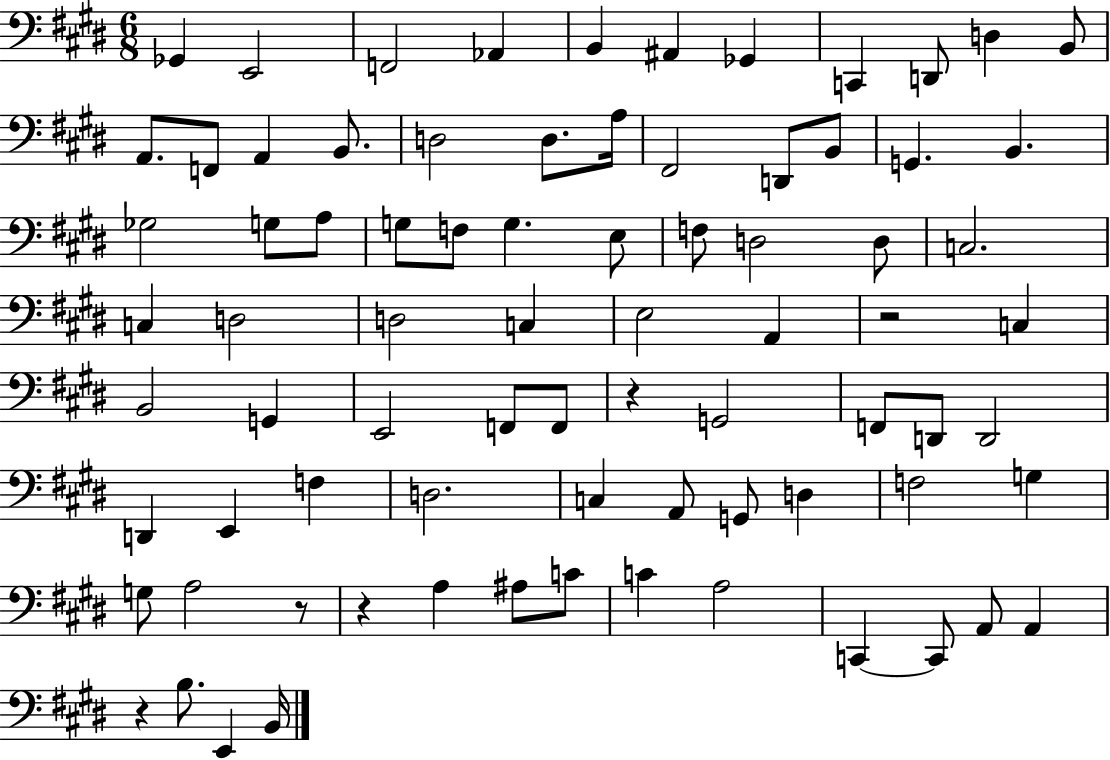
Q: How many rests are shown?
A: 5